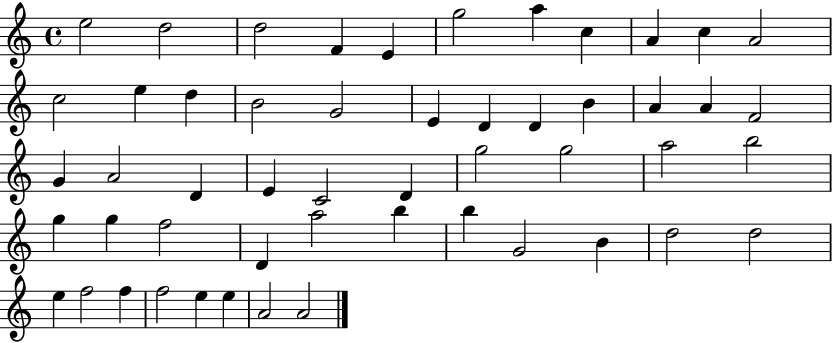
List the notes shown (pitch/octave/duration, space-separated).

E5/h D5/h D5/h F4/q E4/q G5/h A5/q C5/q A4/q C5/q A4/h C5/h E5/q D5/q B4/h G4/h E4/q D4/q D4/q B4/q A4/q A4/q F4/h G4/q A4/h D4/q E4/q C4/h D4/q G5/h G5/h A5/h B5/h G5/q G5/q F5/h D4/q A5/h B5/q B5/q G4/h B4/q D5/h D5/h E5/q F5/h F5/q F5/h E5/q E5/q A4/h A4/h